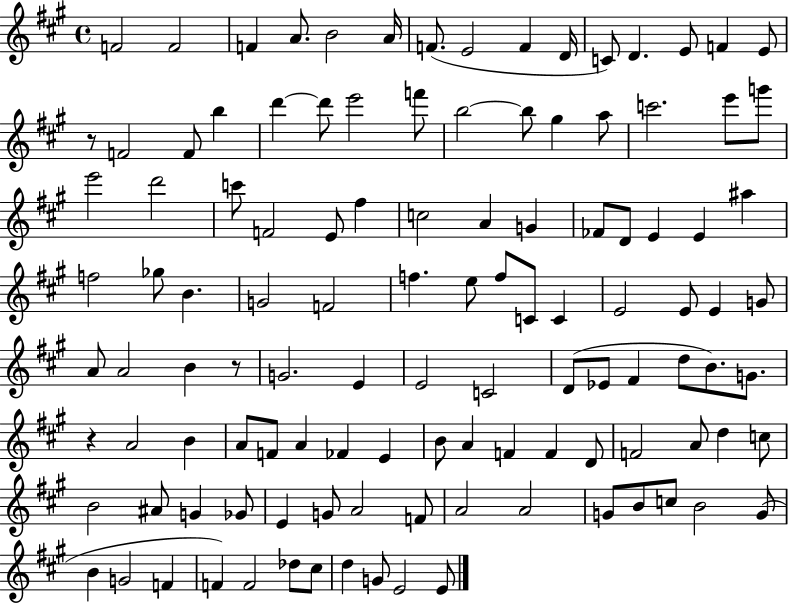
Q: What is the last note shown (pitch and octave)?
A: E4